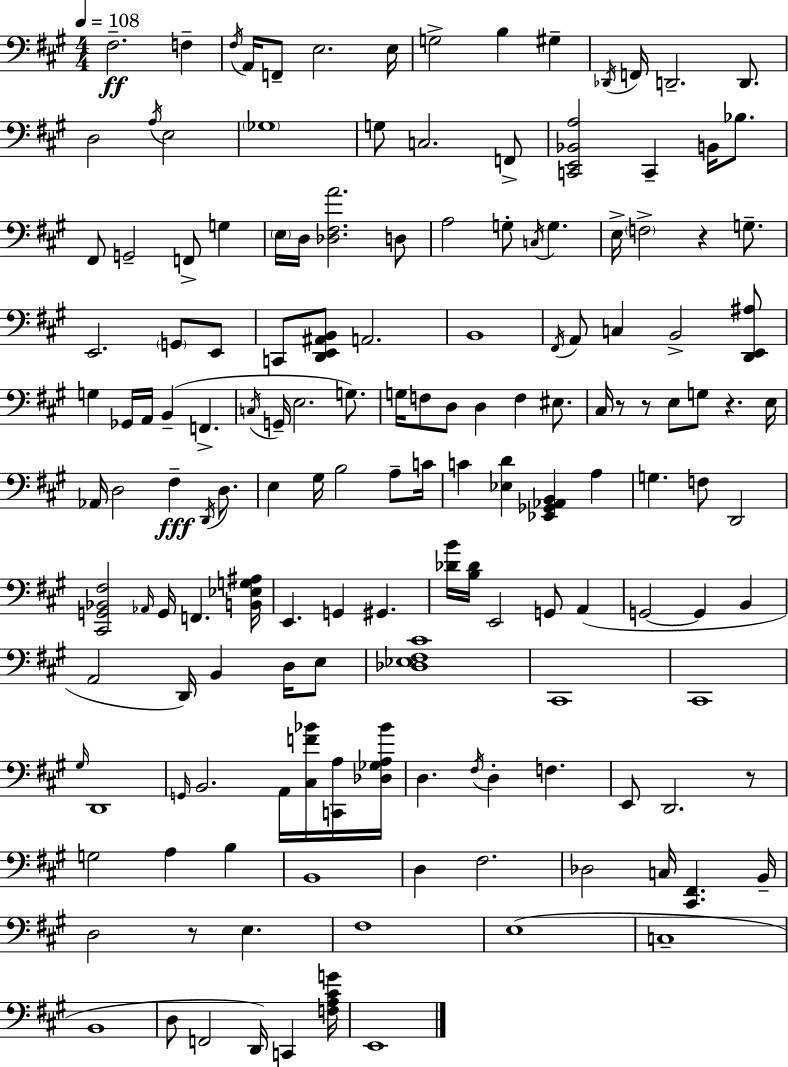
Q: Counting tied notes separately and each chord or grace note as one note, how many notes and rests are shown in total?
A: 154